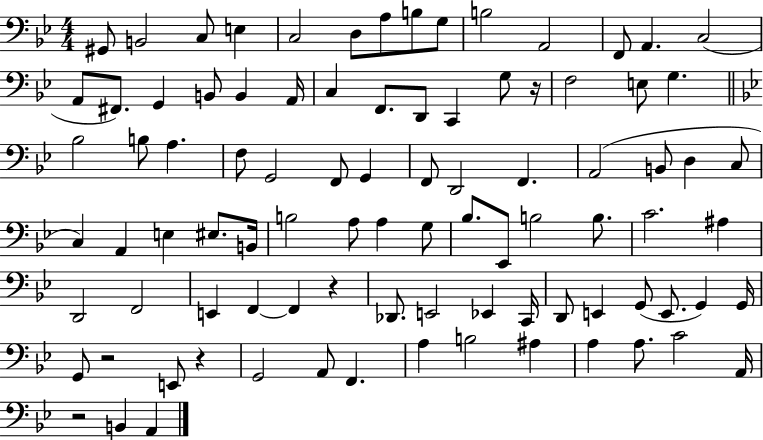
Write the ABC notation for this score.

X:1
T:
M:4/4
L:1/8
K:Bb clef=bass
^G,, =B,,4 C, =E,2 | C,4 D, A, =B, G, | =B,4 A,,4 | F,, A,,3 (C,4 |
A,, ^F,,3/2) G,,2 =B,, =B,,2 A,,/2 | C,2 F,,3/2 D,, C,,2 G, z/2 | F,4 =E, G,3 ||
K:Bb clef=bass
B,4 =B, A,3 | F, G,,4 F,, G,,2 | F,, D,,4 F,,3 | (A,,4 =B,, D,2 C, |
C,2) A,,2 =E,2 ^E,3/2 =B,,/2 | =B,4 A, A,2 G, | B,3/2 E,, =B,4 =B,3/2 | C6 ^A,2 |
D,,4 F,,4 | =E,,2 F,,2- F,,2 z2 | _D,,3/2 =E,,4 _E,,2 C,,/2 | D,, =E,,2 (G,, =E,,3/2 G,,2) G,,/2 |
G,, z4 =E,, z2 | G,,4 A,, F,,3 | A,2 =B,4 ^A,2 | A,2 A,3/2 C4 A,,/2 |
z4 =B,,2 A,,2 |]